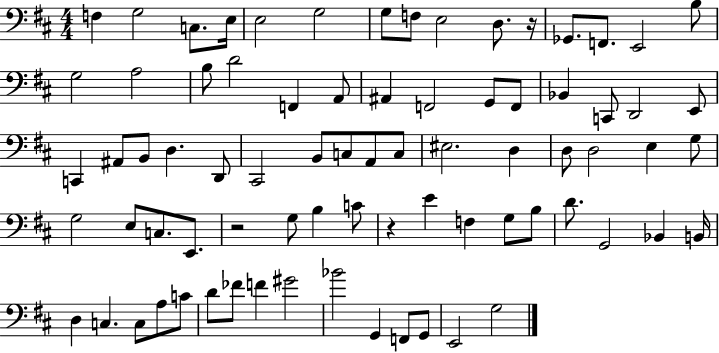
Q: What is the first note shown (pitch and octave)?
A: F3